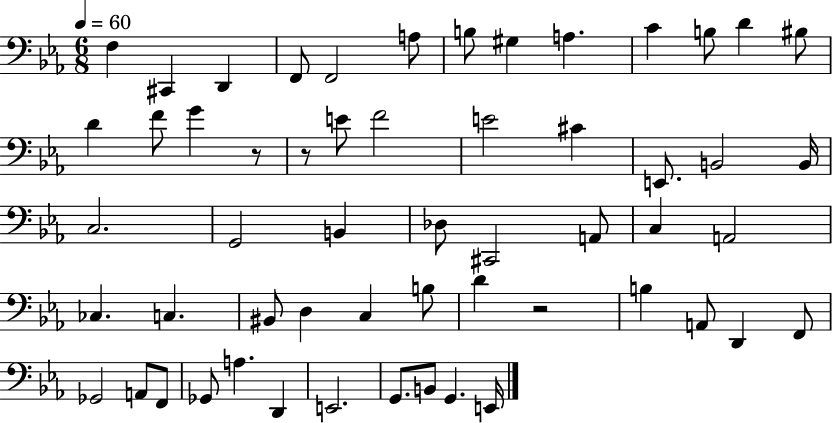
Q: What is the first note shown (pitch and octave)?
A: F3